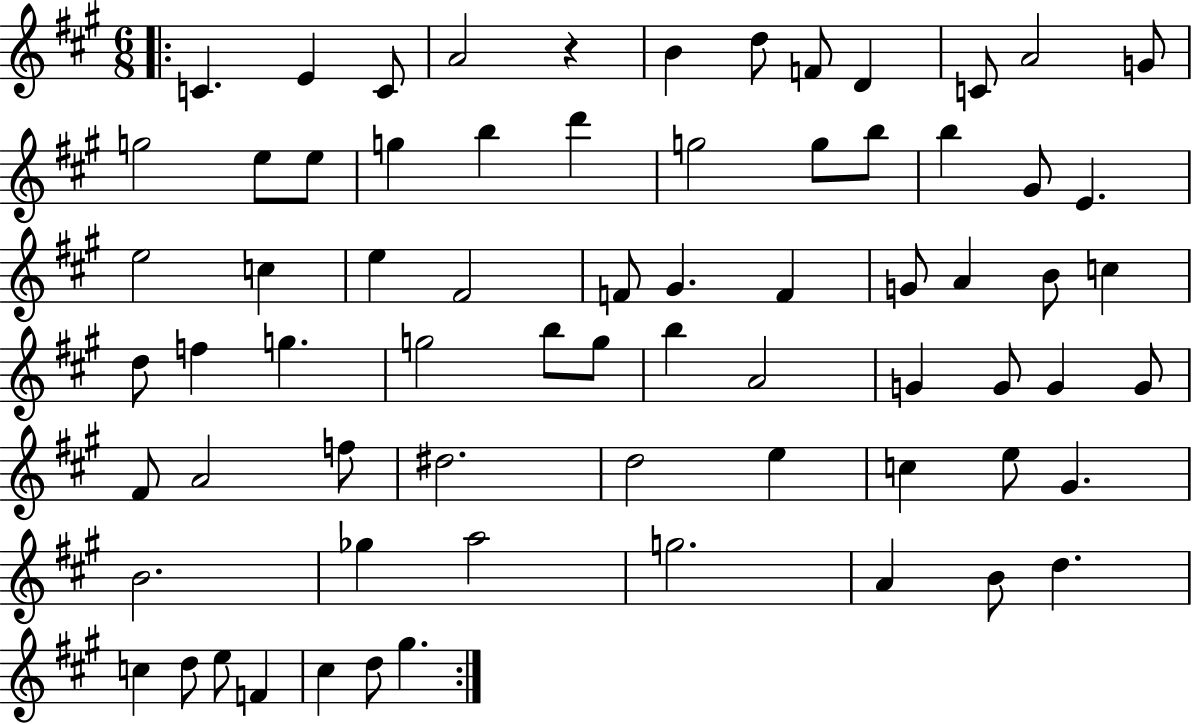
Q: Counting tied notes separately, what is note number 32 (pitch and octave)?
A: A4